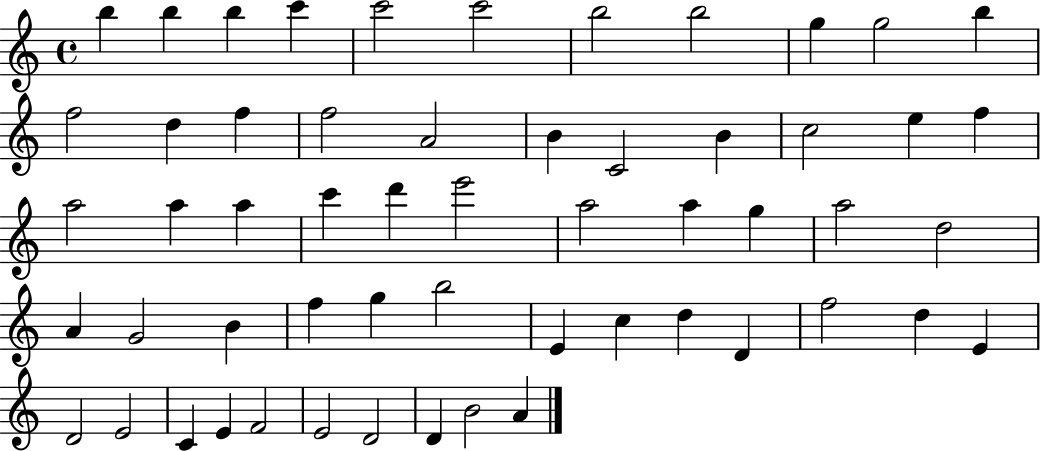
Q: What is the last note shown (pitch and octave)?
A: A4